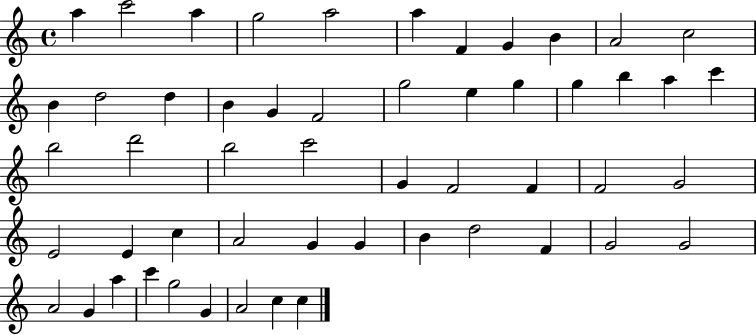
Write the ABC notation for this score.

X:1
T:
M:C
L:1/8
K:C
a2 c'4 a2 | g4 a4 | a2 F2 G2 B2 | A4 c4 |
B2 d4 d2 | B2 G2 F4 | g4 e2 g2 | g2 b2 a2 c'2 |
b4 d'4 | b4 c'4 | G2 F4 F2 | F4 G4 |
E4 E2 c2 | A4 G2 G2 | B2 d4 F2 | G4 G4 |
A4 G2 a2 | c'2 g4 G2 | A4 c2 c2 |]